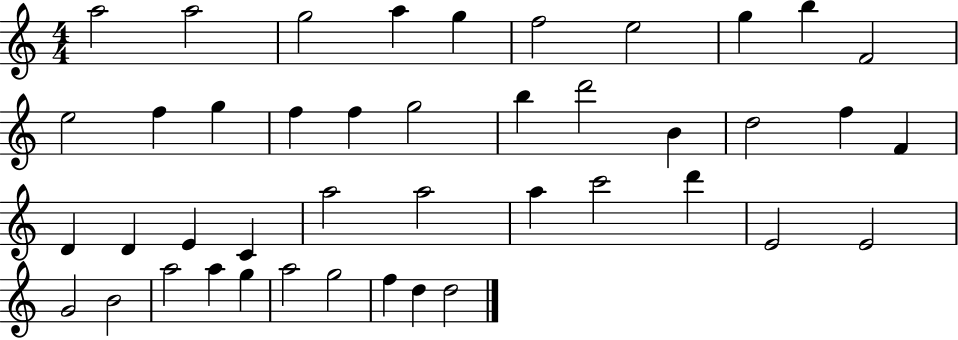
A5/h A5/h G5/h A5/q G5/q F5/h E5/h G5/q B5/q F4/h E5/h F5/q G5/q F5/q F5/q G5/h B5/q D6/h B4/q D5/h F5/q F4/q D4/q D4/q E4/q C4/q A5/h A5/h A5/q C6/h D6/q E4/h E4/h G4/h B4/h A5/h A5/q G5/q A5/h G5/h F5/q D5/q D5/h